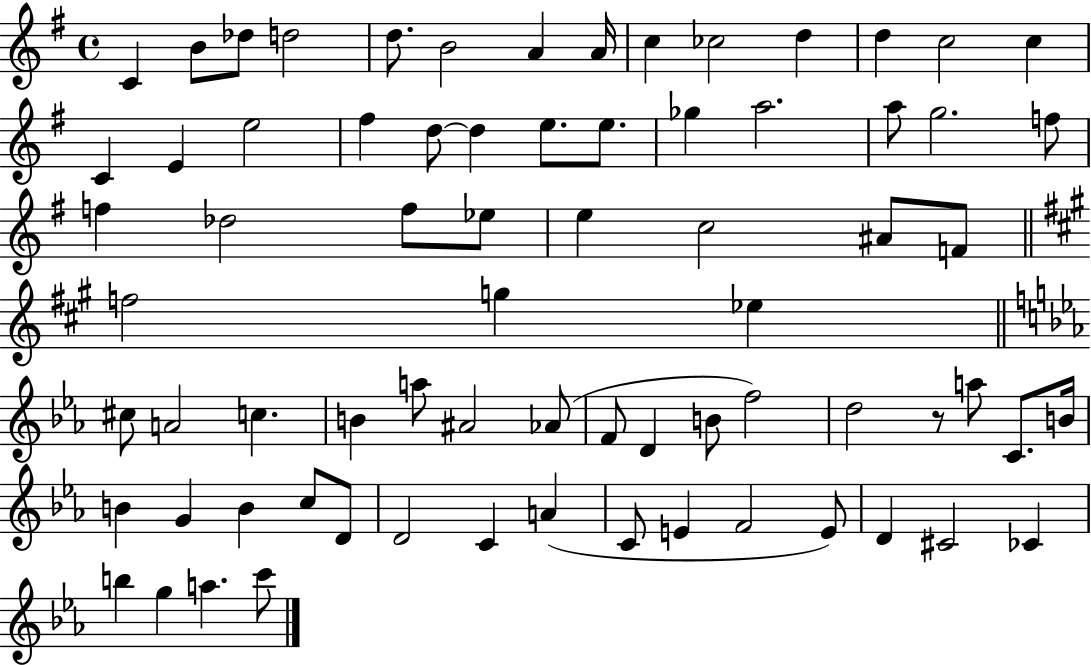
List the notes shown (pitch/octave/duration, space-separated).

C4/q B4/e Db5/e D5/h D5/e. B4/h A4/q A4/s C5/q Cb5/h D5/q D5/q C5/h C5/q C4/q E4/q E5/h F#5/q D5/e D5/q E5/e. E5/e. Gb5/q A5/h. A5/e G5/h. F5/e F5/q Db5/h F5/e Eb5/e E5/q C5/h A#4/e F4/e F5/h G5/q Eb5/q C#5/e A4/h C5/q. B4/q A5/e A#4/h Ab4/e F4/e D4/q B4/e F5/h D5/h R/e A5/e C4/e. B4/s B4/q G4/q B4/q C5/e D4/e D4/h C4/q A4/q C4/e E4/q F4/h E4/e D4/q C#4/h Cb4/q B5/q G5/q A5/q. C6/e